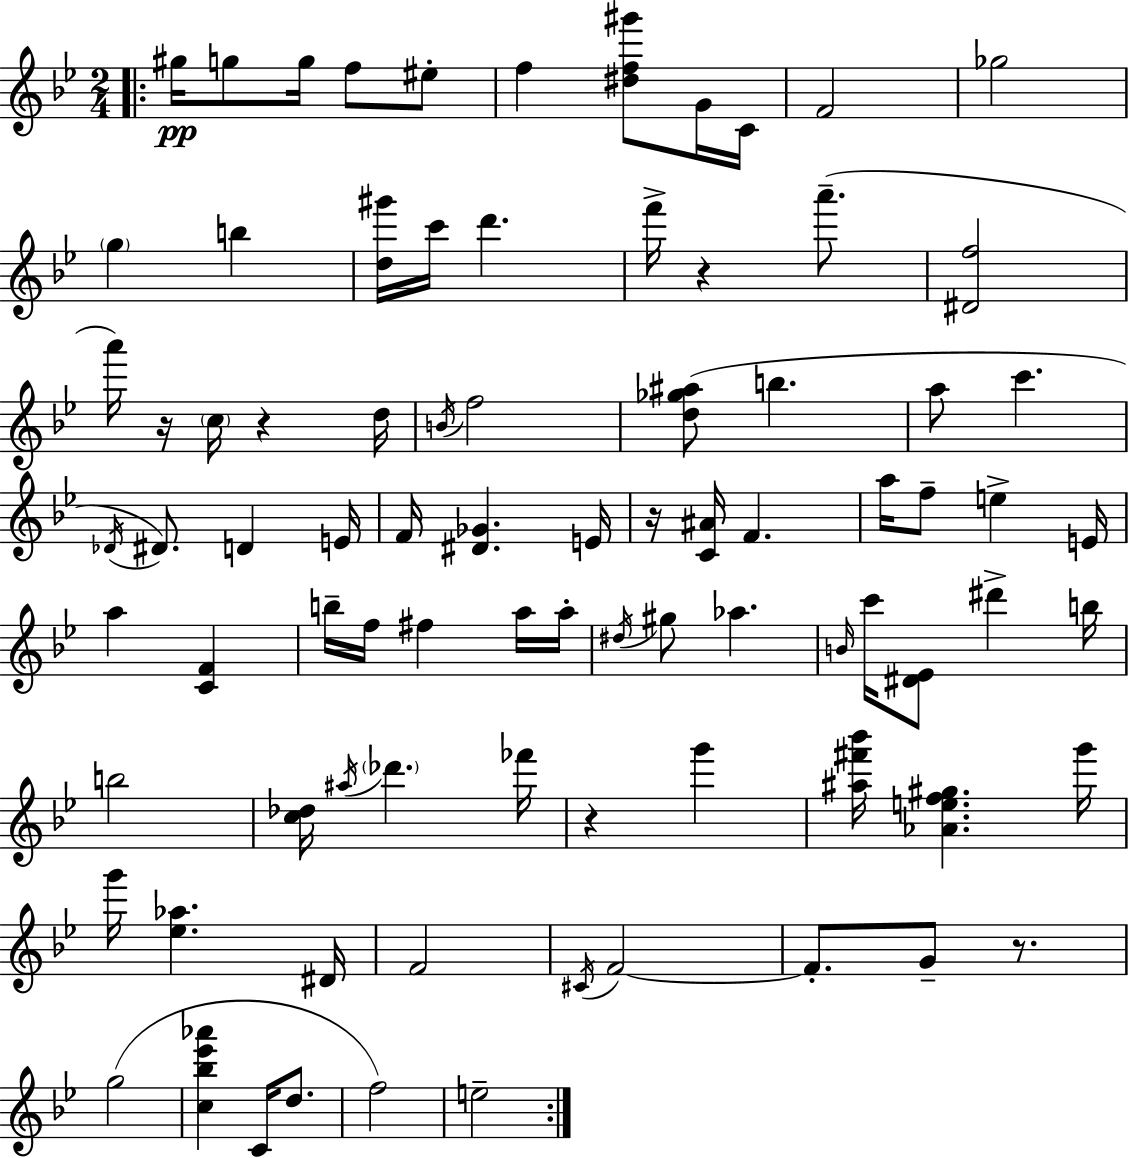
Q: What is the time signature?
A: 2/4